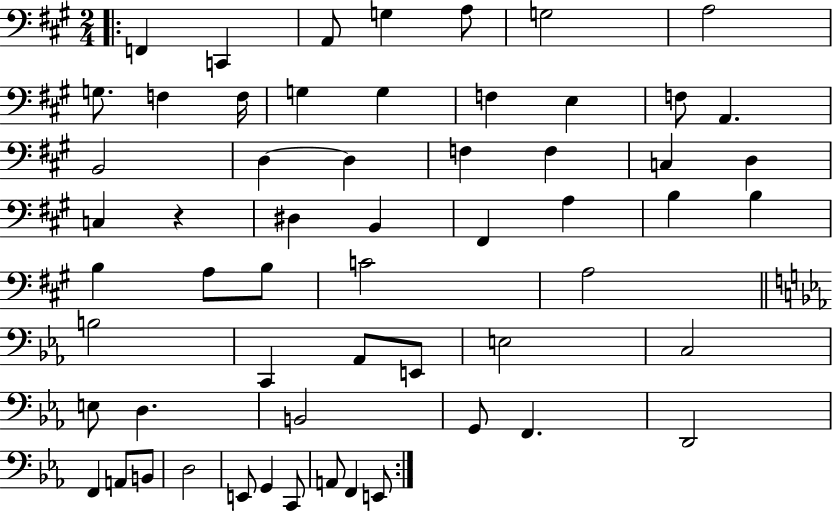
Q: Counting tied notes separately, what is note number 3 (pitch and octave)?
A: A2